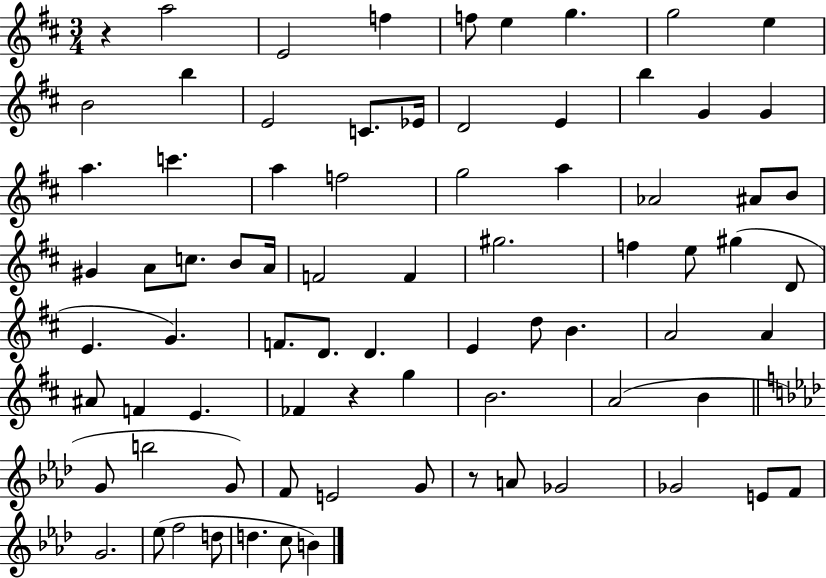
{
  \clef treble
  \numericTimeSignature
  \time 3/4
  \key d \major
  r4 a''2 | e'2 f''4 | f''8 e''4 g''4. | g''2 e''4 | \break b'2 b''4 | e'2 c'8. ees'16 | d'2 e'4 | b''4 g'4 g'4 | \break a''4. c'''4. | a''4 f''2 | g''2 a''4 | aes'2 ais'8 b'8 | \break gis'4 a'8 c''8. b'8 a'16 | f'2 f'4 | gis''2. | f''4 e''8 gis''4( d'8 | \break e'4. g'4.) | f'8. d'8. d'4. | e'4 d''8 b'4. | a'2 a'4 | \break ais'8 f'4 e'4. | fes'4 r4 g''4 | b'2. | a'2( b'4 | \break \bar "||" \break \key aes \major g'8 b''2 g'8) | f'8 e'2 g'8 | r8 a'8 ges'2 | ges'2 e'8 f'8 | \break g'2. | ees''8( f''2 d''8 | d''4. c''8 b'4) | \bar "|."
}